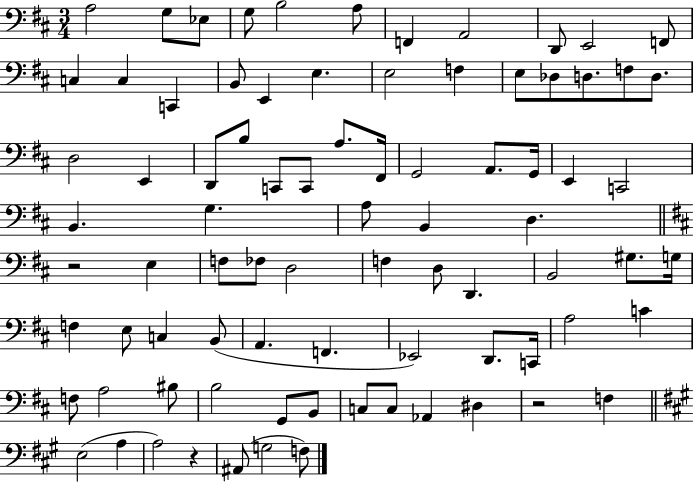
A3/h G3/e Eb3/e G3/e B3/h A3/e F2/q A2/h D2/e E2/h F2/e C3/q C3/q C2/q B2/e E2/q E3/q. E3/h F3/q E3/e Db3/e D3/e. F3/e D3/e. D3/h E2/q D2/e B3/e C2/e C2/e A3/e. F#2/s G2/h A2/e. G2/s E2/q C2/h B2/q. G3/q. A3/e B2/q D3/q. R/h E3/q F3/e Fb3/e D3/h F3/q D3/e D2/q. B2/h G#3/e. G3/s F3/q E3/e C3/q B2/e A2/q. F2/q. Eb2/h D2/e. C2/s A3/h C4/q F3/e A3/h B#3/e B3/h G2/e B2/e C3/e C3/e Ab2/q D#3/q R/h F3/q E3/h A3/q A3/h R/q A#2/e G3/h F3/e